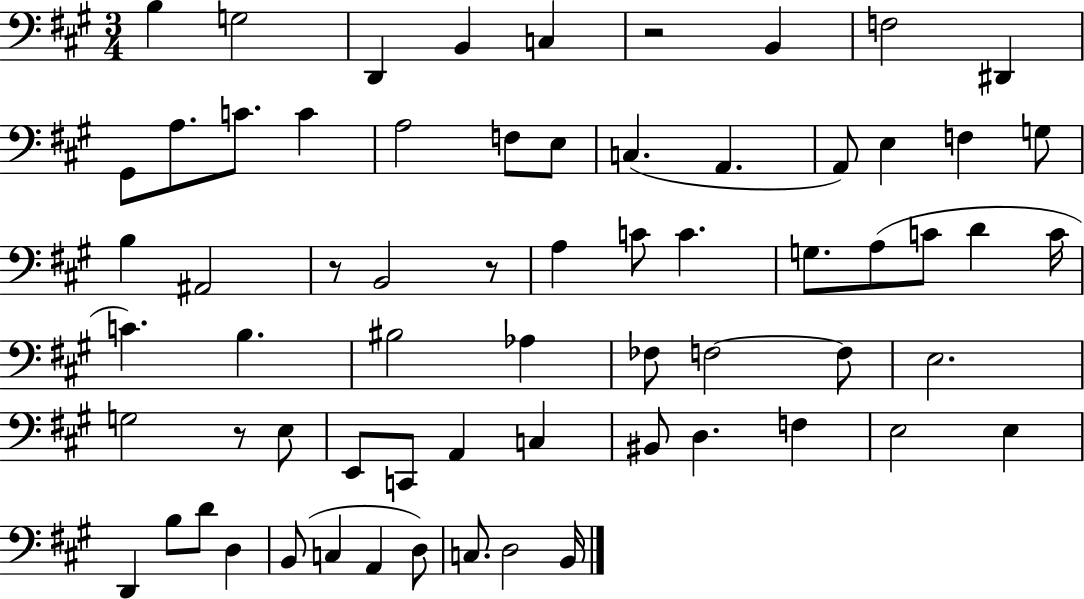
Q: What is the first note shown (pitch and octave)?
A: B3